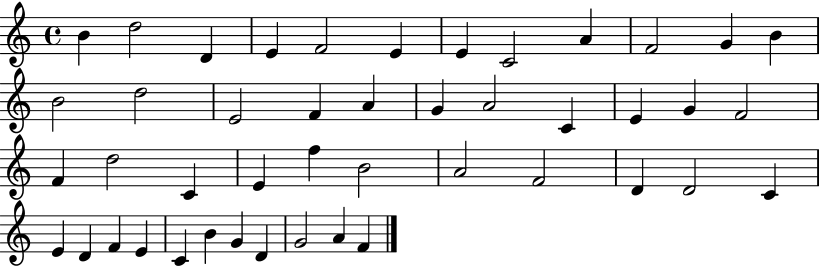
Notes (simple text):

B4/q D5/h D4/q E4/q F4/h E4/q E4/q C4/h A4/q F4/h G4/q B4/q B4/h D5/h E4/h F4/q A4/q G4/q A4/h C4/q E4/q G4/q F4/h F4/q D5/h C4/q E4/q F5/q B4/h A4/h F4/h D4/q D4/h C4/q E4/q D4/q F4/q E4/q C4/q B4/q G4/q D4/q G4/h A4/q F4/q